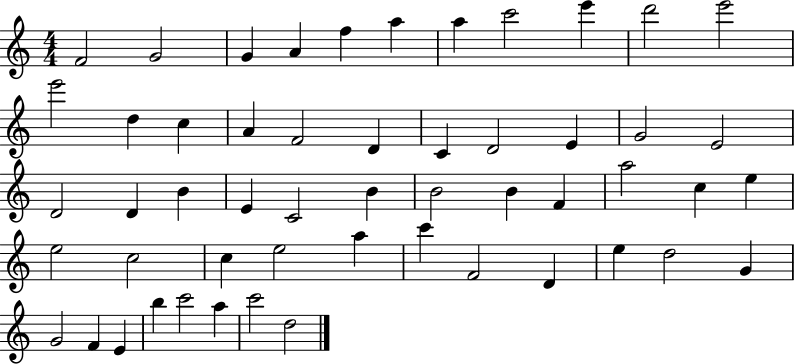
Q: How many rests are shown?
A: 0